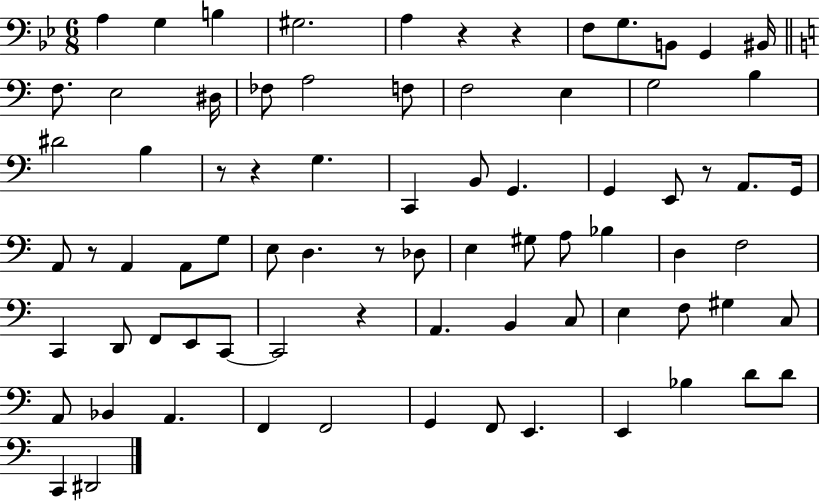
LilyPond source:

{
  \clef bass
  \numericTimeSignature
  \time 6/8
  \key bes \major
  a4 g4 b4 | gis2. | a4 r4 r4 | f8 g8. b,8 g,4 bis,16 | \break \bar "||" \break \key c \major f8. e2 dis16 | fes8 a2 f8 | f2 e4 | g2 b4 | \break dis'2 b4 | r8 r4 g4. | c,4 b,8 g,4. | g,4 e,8 r8 a,8. g,16 | \break a,8 r8 a,4 a,8 g8 | e8 d4. r8 des8 | e4 gis8 a8 bes4 | d4 f2 | \break c,4 d,8 f,8 e,8 c,8~ | c,2 r4 | a,4. b,4 c8 | e4 f8 gis4 c8 | \break a,8 bes,4 a,4. | f,4 f,2 | g,4 f,8 e,4. | e,4 bes4 d'8 d'8 | \break c,4 dis,2 | \bar "|."
}